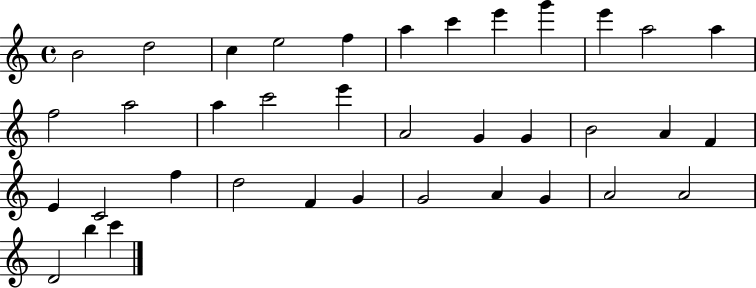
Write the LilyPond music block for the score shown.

{
  \clef treble
  \time 4/4
  \defaultTimeSignature
  \key c \major
  b'2 d''2 | c''4 e''2 f''4 | a''4 c'''4 e'''4 g'''4 | e'''4 a''2 a''4 | \break f''2 a''2 | a''4 c'''2 e'''4 | a'2 g'4 g'4 | b'2 a'4 f'4 | \break e'4 c'2 f''4 | d''2 f'4 g'4 | g'2 a'4 g'4 | a'2 a'2 | \break d'2 b''4 c'''4 | \bar "|."
}